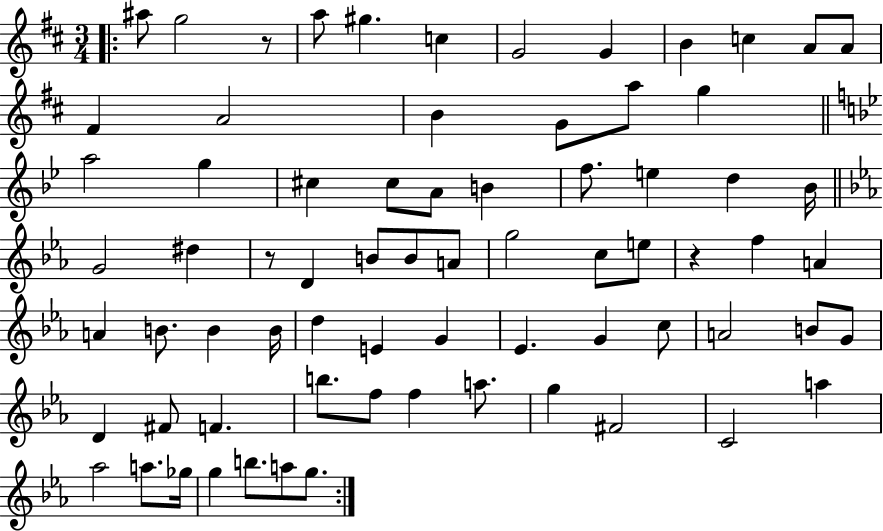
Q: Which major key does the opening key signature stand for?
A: D major